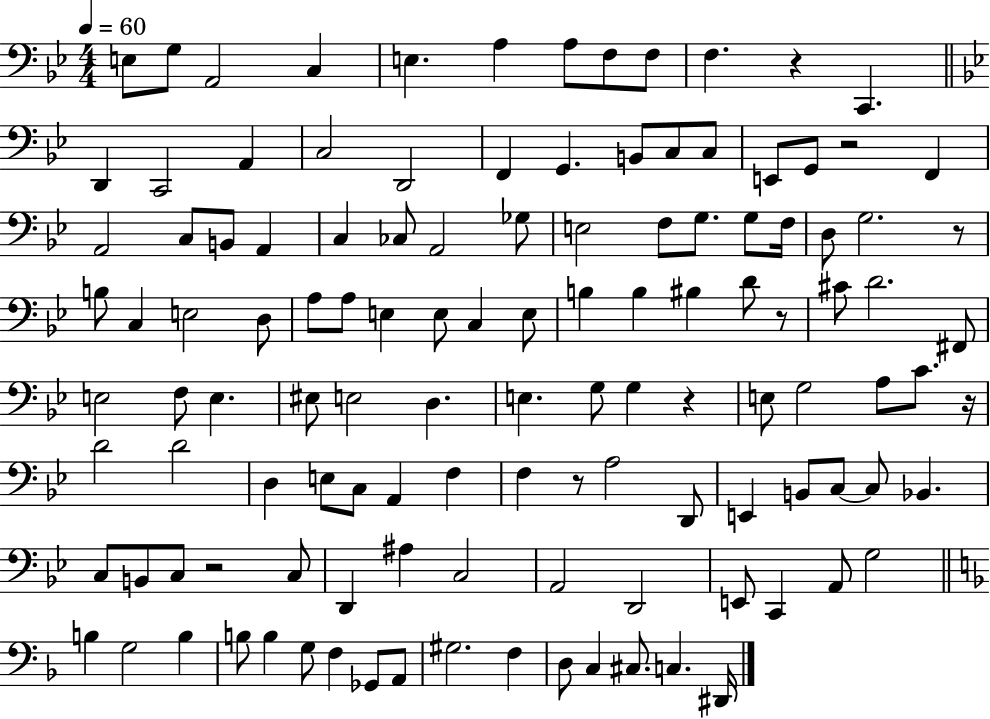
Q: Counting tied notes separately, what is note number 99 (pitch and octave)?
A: G3